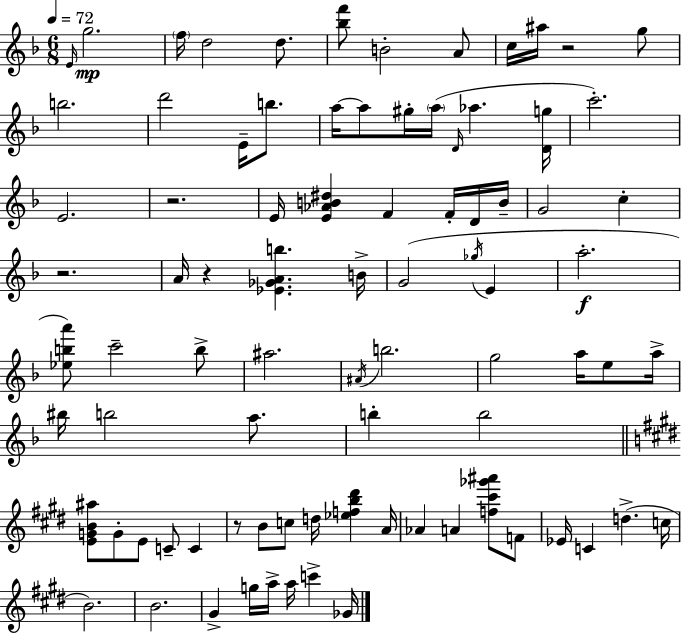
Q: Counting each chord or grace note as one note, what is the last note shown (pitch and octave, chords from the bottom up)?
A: Gb4